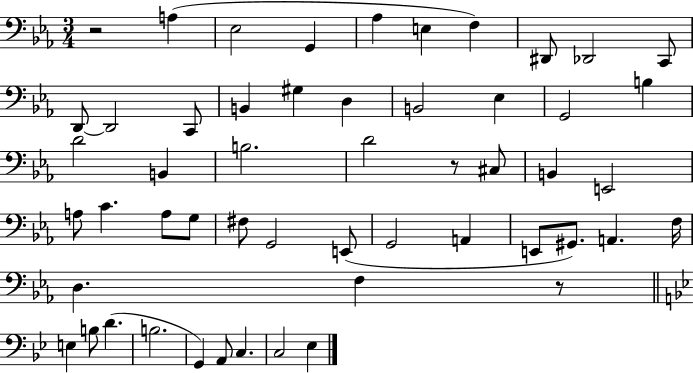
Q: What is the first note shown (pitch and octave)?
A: A3